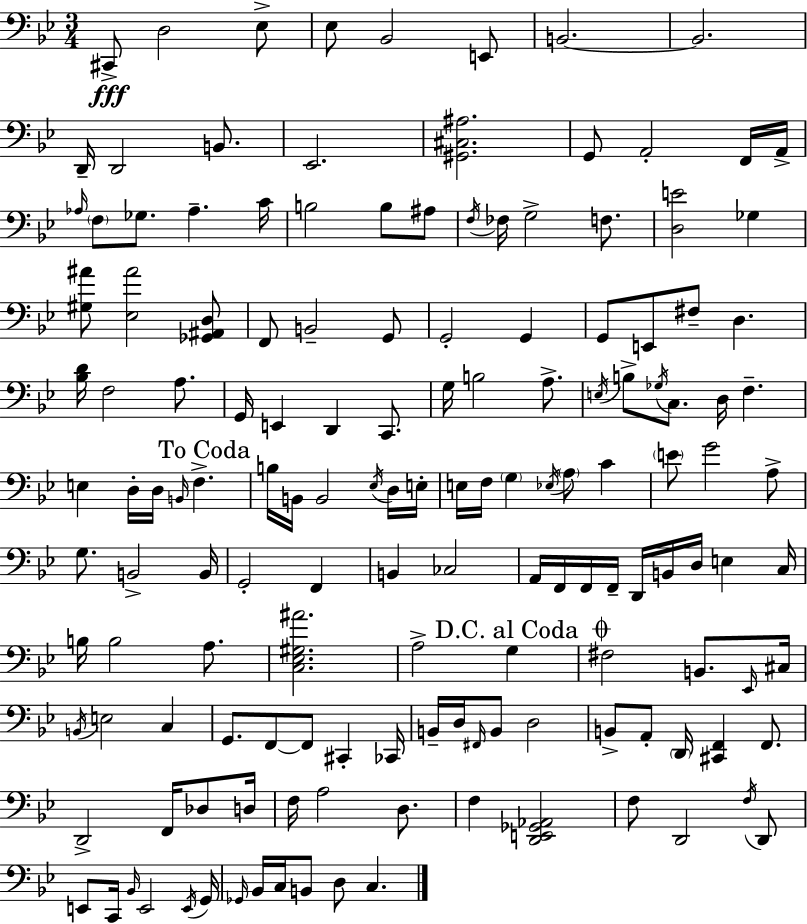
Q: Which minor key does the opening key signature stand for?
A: G minor